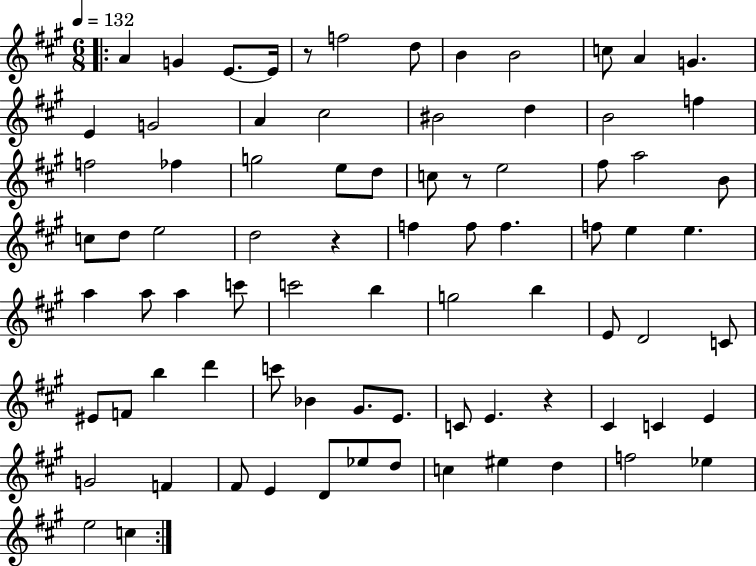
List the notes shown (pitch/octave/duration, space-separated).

A4/q G4/q E4/e. E4/s R/e F5/h D5/e B4/q B4/h C5/e A4/q G4/q. E4/q G4/h A4/q C#5/h B#4/h D5/q B4/h F5/q F5/h Fb5/q G5/h E5/e D5/e C5/e R/e E5/h F#5/e A5/h B4/e C5/e D5/e E5/h D5/h R/q F5/q F5/e F5/q. F5/e E5/q E5/q. A5/q A5/e A5/q C6/e C6/h B5/q G5/h B5/q E4/e D4/h C4/e E#4/e F4/e B5/q D6/q C6/e Bb4/q G#4/e. E4/e. C4/e E4/q. R/q C#4/q C4/q E4/q G4/h F4/q F#4/e E4/q D4/e Eb5/e D5/e C5/q E#5/q D5/q F5/h Eb5/q E5/h C5/q